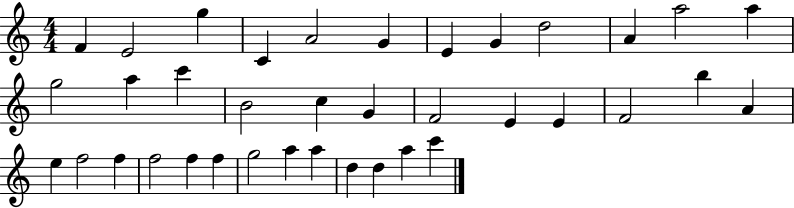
X:1
T:
M:4/4
L:1/8
K:C
F2 E4 g2 | C2 A4 G2 | E2 G2 d4 | A2 a4 a2 |
g4 a2 c'2 | B4 c2 G2 | F4 E2 E2 | F4 b2 A2 |
e2 f4 f2 | f4 f2 f2 | g4 a2 a2 | d2 d2 a2 c'2 |]